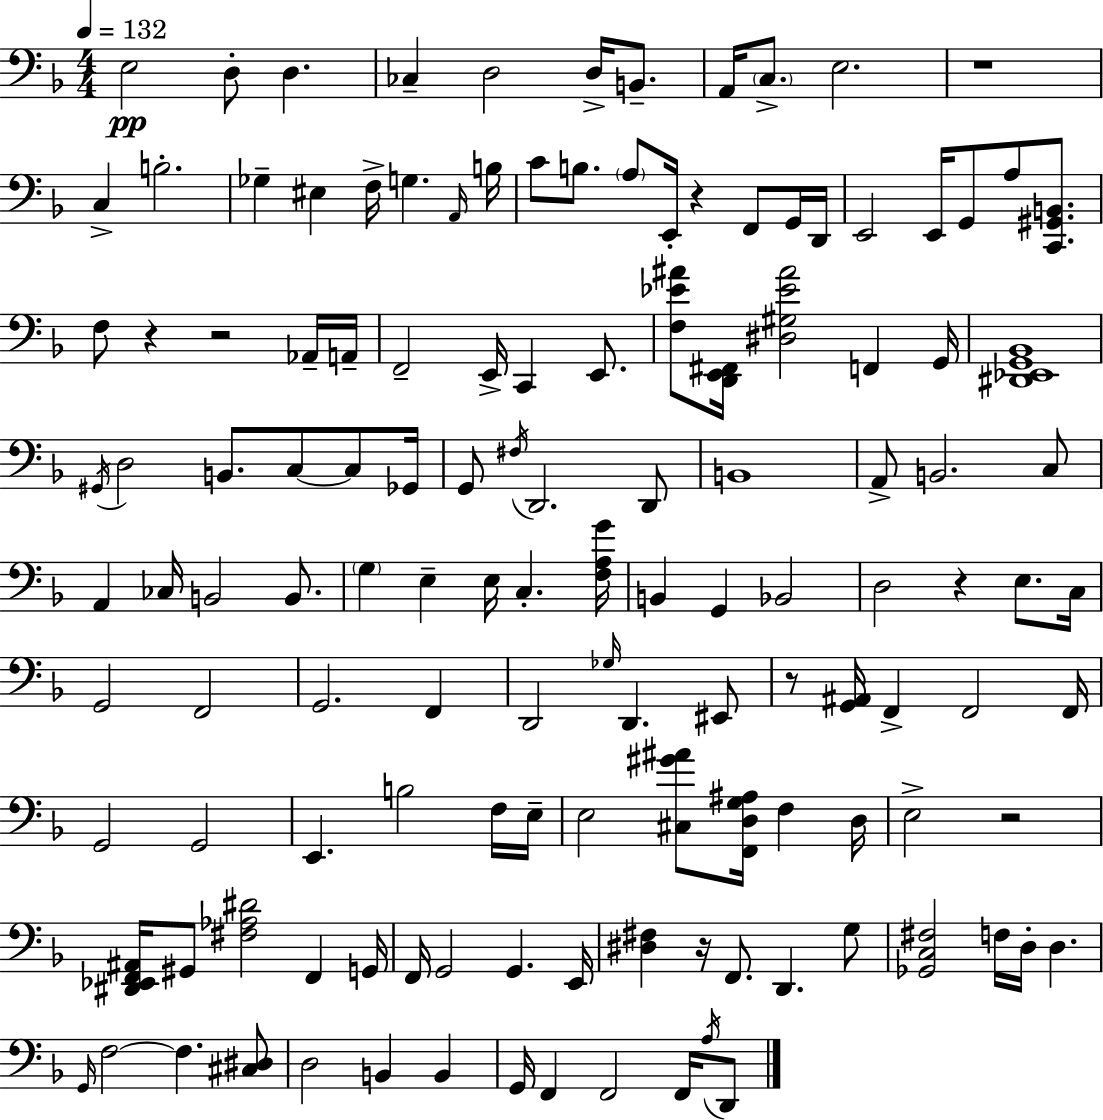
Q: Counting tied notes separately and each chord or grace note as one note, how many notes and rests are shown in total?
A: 134